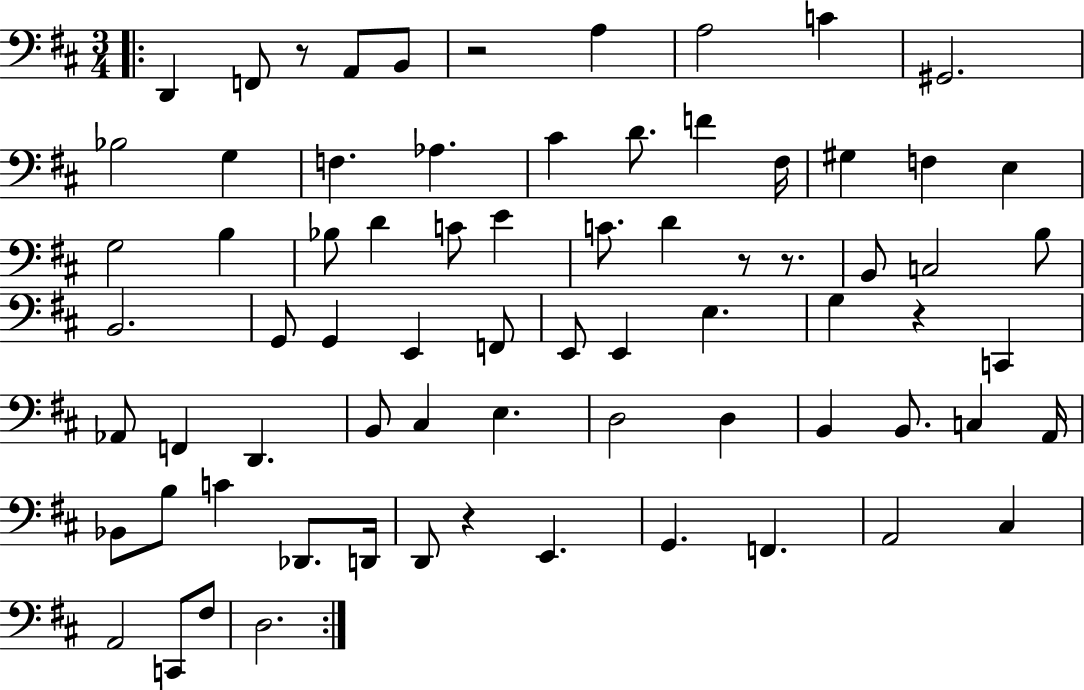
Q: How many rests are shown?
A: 6